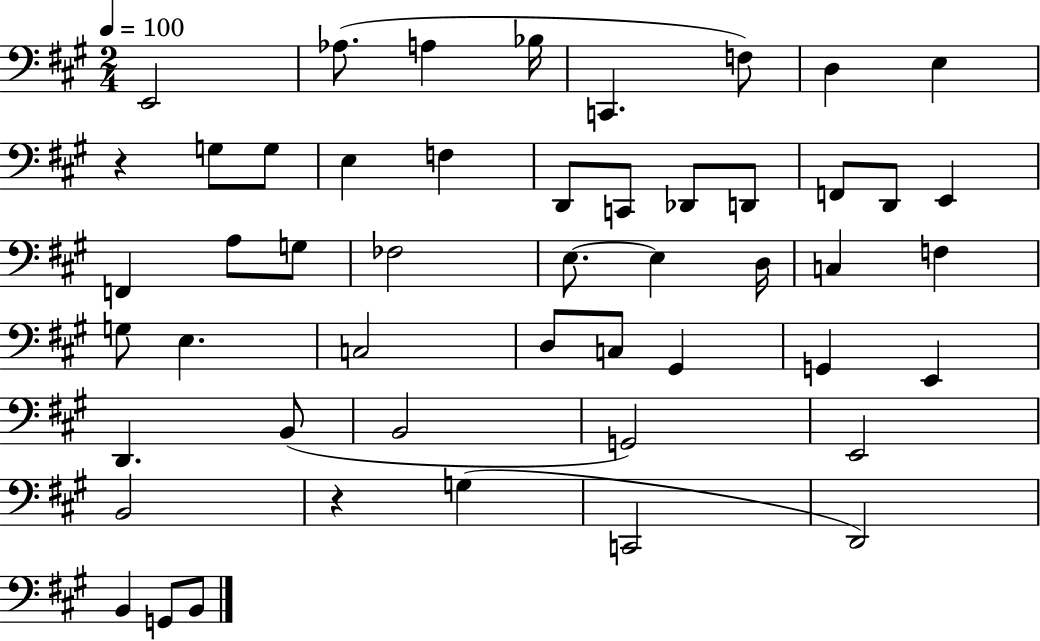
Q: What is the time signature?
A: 2/4